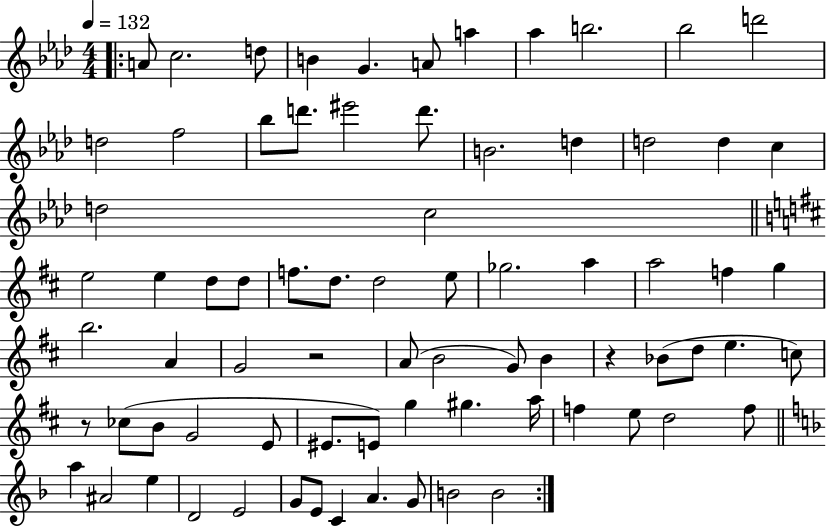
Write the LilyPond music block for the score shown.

{
  \clef treble
  \numericTimeSignature
  \time 4/4
  \key aes \major
  \tempo 4 = 132
  \repeat volta 2 { \bar ".|:" a'8 c''2. d''8 | b'4 g'4. a'8 a''4 | aes''4 b''2. | bes''2 d'''2 | \break d''2 f''2 | bes''8 d'''8. eis'''2 d'''8. | b'2. d''4 | d''2 d''4 c''4 | \break d''2 c''2 | \bar "||" \break \key d \major e''2 e''4 d''8 d''8 | f''8. d''8. d''2 e''8 | ges''2. a''4 | a''2 f''4 g''4 | \break b''2. a'4 | g'2 r2 | a'8( b'2 g'8) b'4 | r4 bes'8( d''8 e''4. c''8) | \break r8 ces''8( b'8 g'2 e'8 | eis'8. e'8) g''4 gis''4. a''16 | f''4 e''8 d''2 f''8 | \bar "||" \break \key f \major a''4 ais'2 e''4 | d'2 e'2 | g'8 e'8 c'4 a'4. g'8 | b'2 b'2 | \break }
}